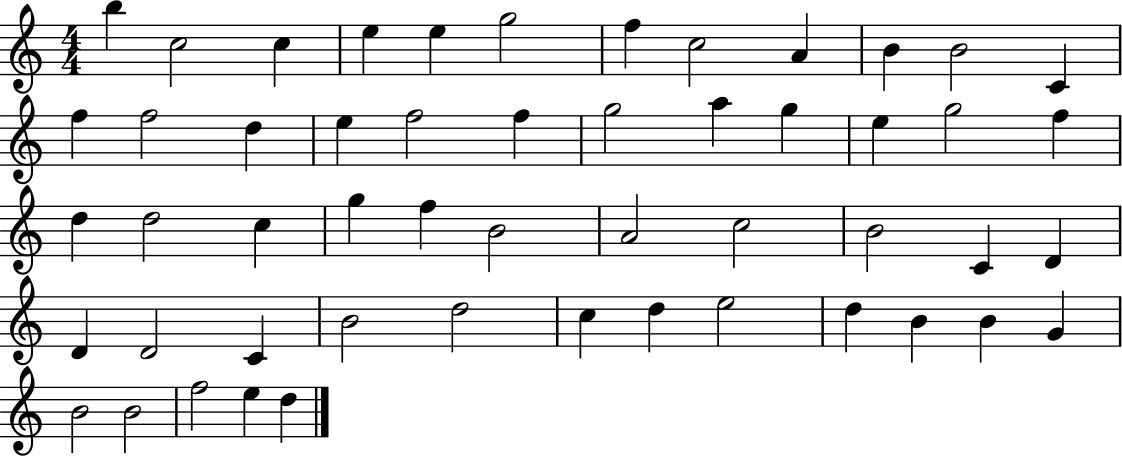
X:1
T:
M:4/4
L:1/8
K:C
b2 c4 c2 | e2 e2 g4 | f2 c4 A2 | B2 B4 C2 |
f2 f4 d2 | e2 f4 f2 | g4 a2 g2 | e2 g4 f2 |
d2 d4 c2 | g2 f2 B4 | A4 c4 | B4 C2 D2 |
D2 D4 C2 | B4 d4 | c2 d2 e4 | d2 B2 B2 G2 |
B4 B4 | f4 e2 d2 |]